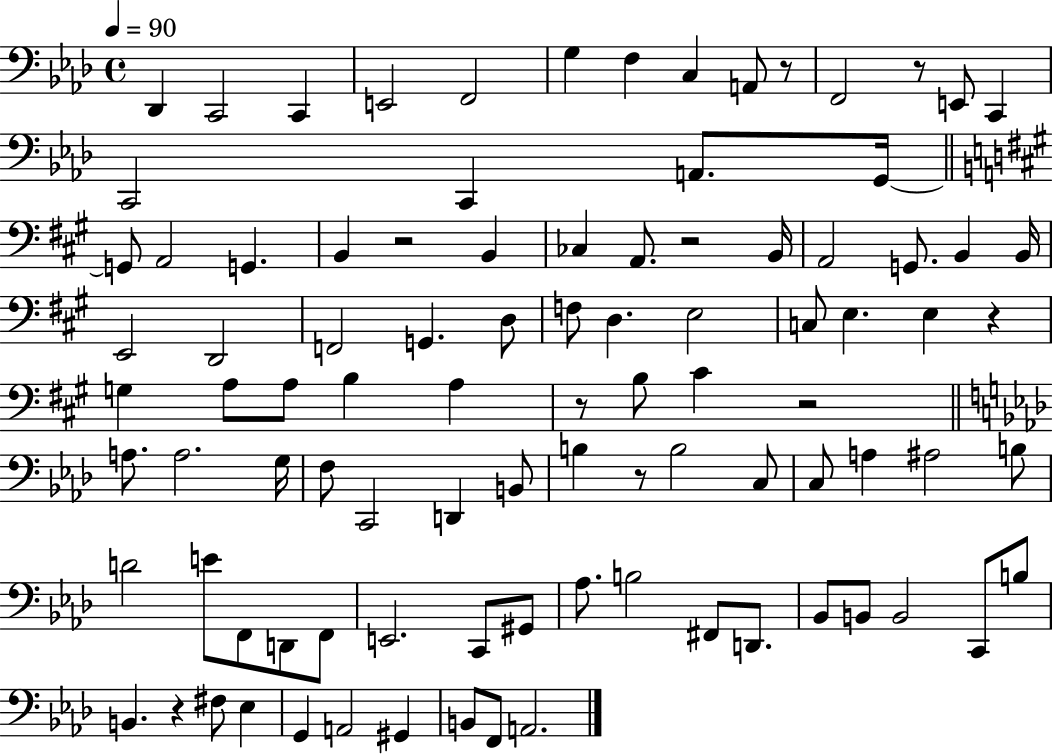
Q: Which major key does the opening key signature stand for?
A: Ab major